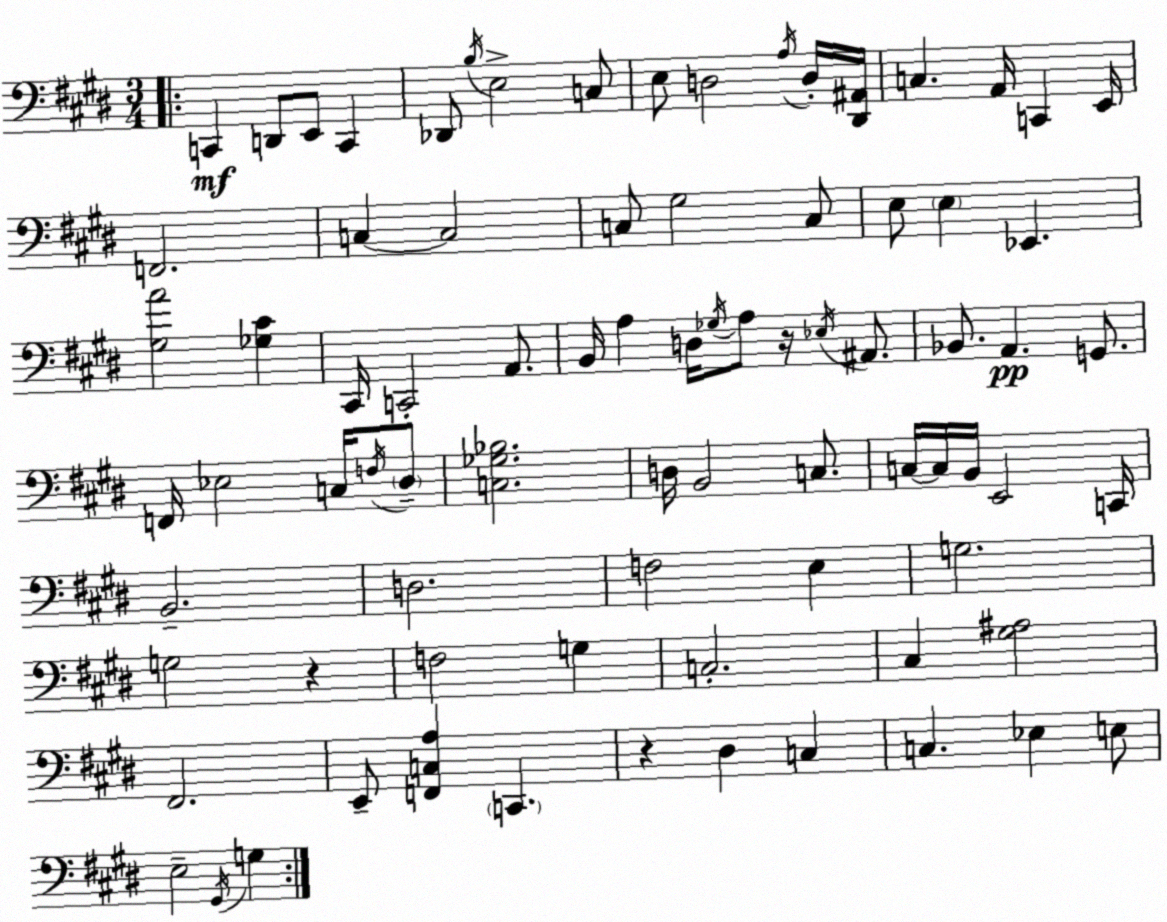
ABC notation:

X:1
T:
M:3/4
L:1/8
K:E clef=bass
|: !mf!=C,,2 =D,, E,, =C,,2 | _D,, {/B,/2} !accent!E,4 =C, | E, =D,4 {/A,/2} .=D,/2 [^D,,^A,,]/2 | =C,3 A,,/2 =C,,2 E,,/2 |
=F,,6 | =C,2- =C,4 | =C, G,4 =C, | E, E,2 _E,,3 |
[G,A]4 [_G,C]2 | C,,/2 .=C,,4 A,,3/2 | B,,/2 A,2 =D,/2 {/_G,/2} A, z/2 {/_E,/2} ^A,,3/2 | _B,,3/2 !pp!A,,3 =G,,3/2 |
=F,,/2 _E,4 =C,/2 {/=F,/2} !tenuto!D, | [=C,_G,_B,]6 | =D,/2 B,,4 =C,3/2 | =C,/2- =C,/2 B,,/2 E,,4 =C,,/2 |
!tenuto!B,,6 | =D,6 | =F,4 E,2 | =G,6 |
=G,4 z2 | =F,4 =G,2 | .=C,6 | C,2 [G,^A,]4 |
F,,6 | !tenuto!E,, [=F,,=C,A,]2 =C,,3 | z2 D,2 =C,2 | =C,3 _E,2 =E, |
!tenuto!E,4 {/G,,/2} =G,2 :|